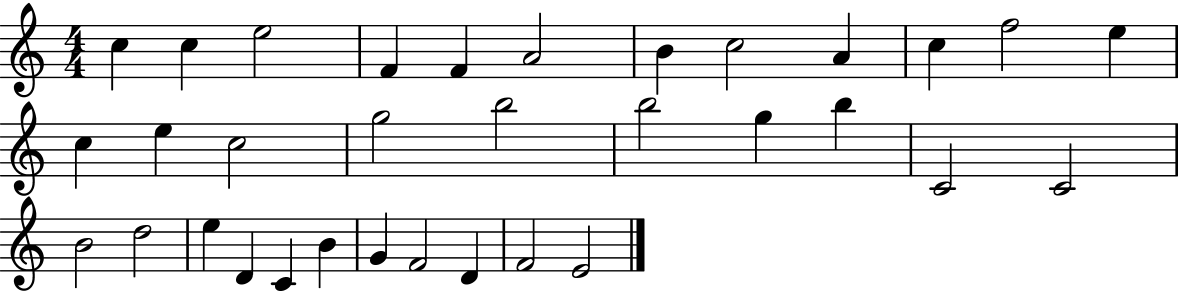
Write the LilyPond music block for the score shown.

{
  \clef treble
  \numericTimeSignature
  \time 4/4
  \key c \major
  c''4 c''4 e''2 | f'4 f'4 a'2 | b'4 c''2 a'4 | c''4 f''2 e''4 | \break c''4 e''4 c''2 | g''2 b''2 | b''2 g''4 b''4 | c'2 c'2 | \break b'2 d''2 | e''4 d'4 c'4 b'4 | g'4 f'2 d'4 | f'2 e'2 | \break \bar "|."
}